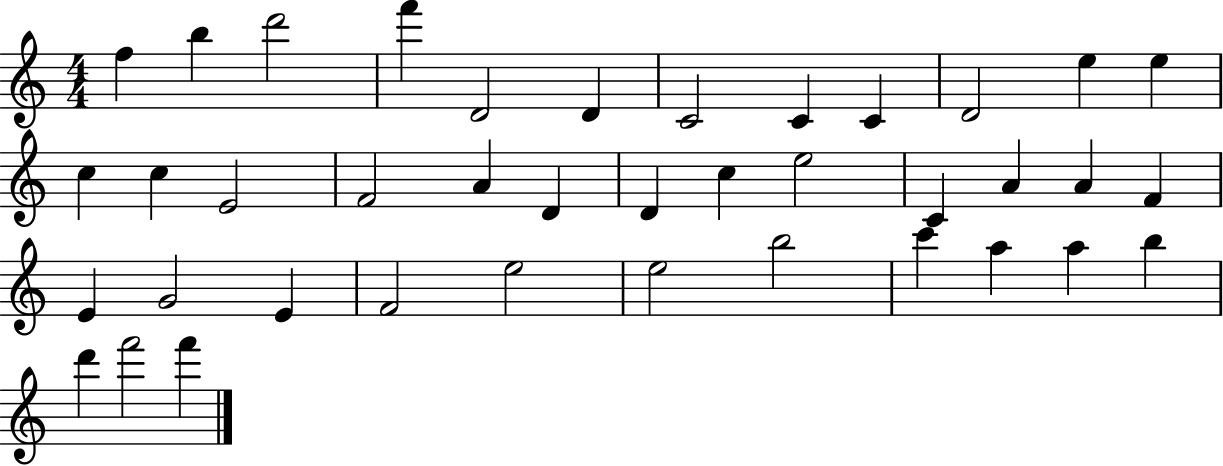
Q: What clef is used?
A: treble